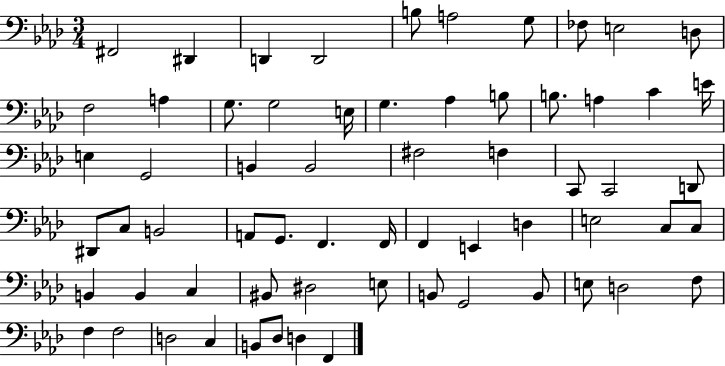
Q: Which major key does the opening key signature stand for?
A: Ab major